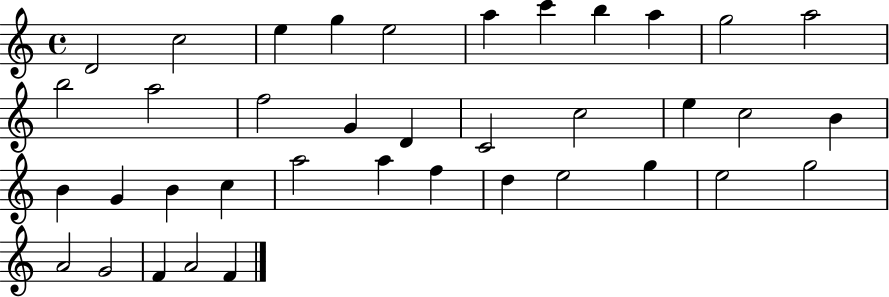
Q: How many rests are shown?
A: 0